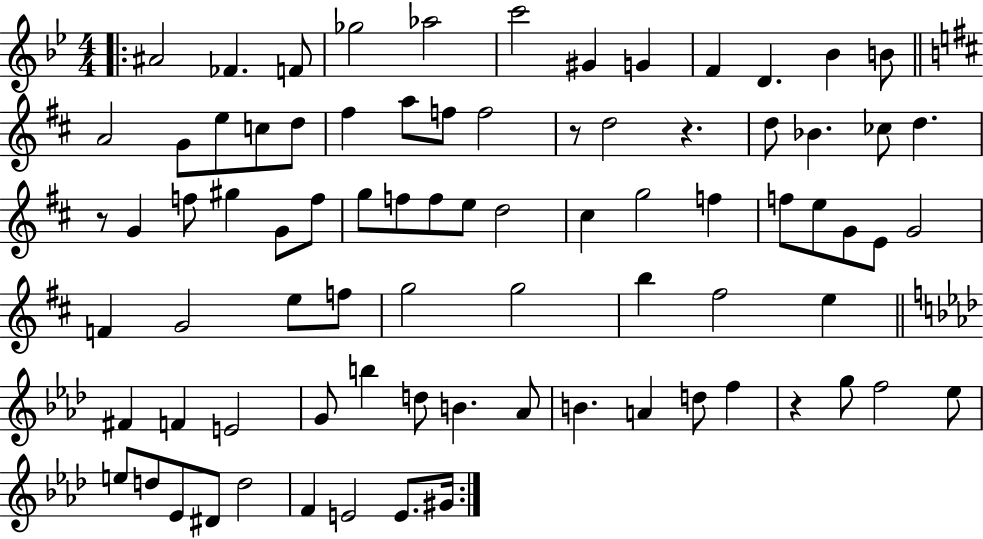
{
  \clef treble
  \numericTimeSignature
  \time 4/4
  \key bes \major
  \repeat volta 2 { \bar ".|:" ais'2 fes'4. f'8 | ges''2 aes''2 | c'''2 gis'4 g'4 | f'4 d'4. bes'4 b'8 | \break \bar "||" \break \key d \major a'2 g'8 e''8 c''8 d''8 | fis''4 a''8 f''8 f''2 | r8 d''2 r4. | d''8 bes'4. ces''8 d''4. | \break r8 g'4 f''8 gis''4 g'8 f''8 | g''8 f''8 f''8 e''8 d''2 | cis''4 g''2 f''4 | f''8 e''8 g'8 e'8 g'2 | \break f'4 g'2 e''8 f''8 | g''2 g''2 | b''4 fis''2 e''4 | \bar "||" \break \key aes \major fis'4 f'4 e'2 | g'8 b''4 d''8 b'4. aes'8 | b'4. a'4 d''8 f''4 | r4 g''8 f''2 ees''8 | \break e''8 d''8 ees'8 dis'8 d''2 | f'4 e'2 e'8. gis'16 | }
}